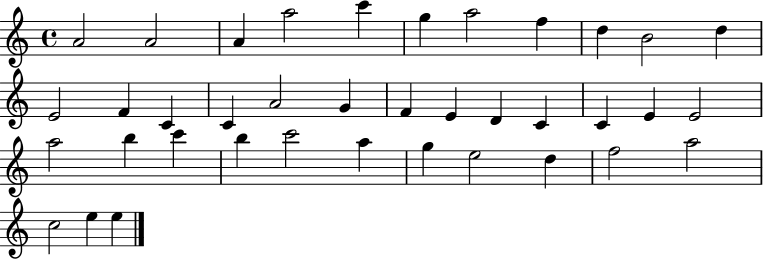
{
  \clef treble
  \time 4/4
  \defaultTimeSignature
  \key c \major
  a'2 a'2 | a'4 a''2 c'''4 | g''4 a''2 f''4 | d''4 b'2 d''4 | \break e'2 f'4 c'4 | c'4 a'2 g'4 | f'4 e'4 d'4 c'4 | c'4 e'4 e'2 | \break a''2 b''4 c'''4 | b''4 c'''2 a''4 | g''4 e''2 d''4 | f''2 a''2 | \break c''2 e''4 e''4 | \bar "|."
}